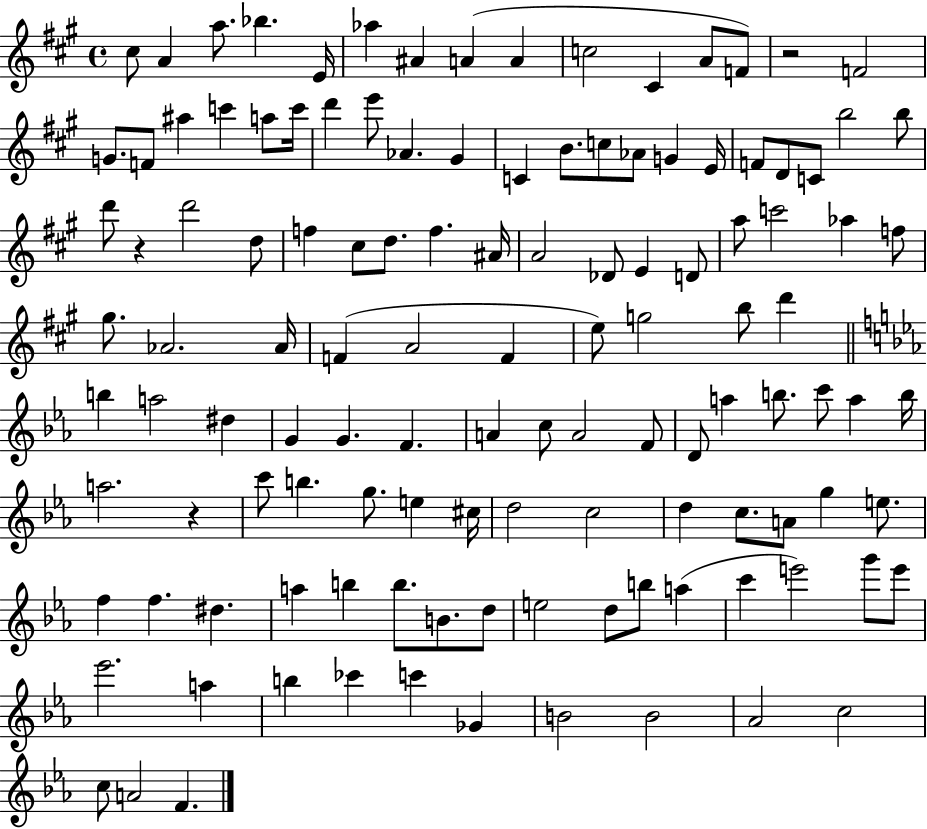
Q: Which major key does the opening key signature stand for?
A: A major